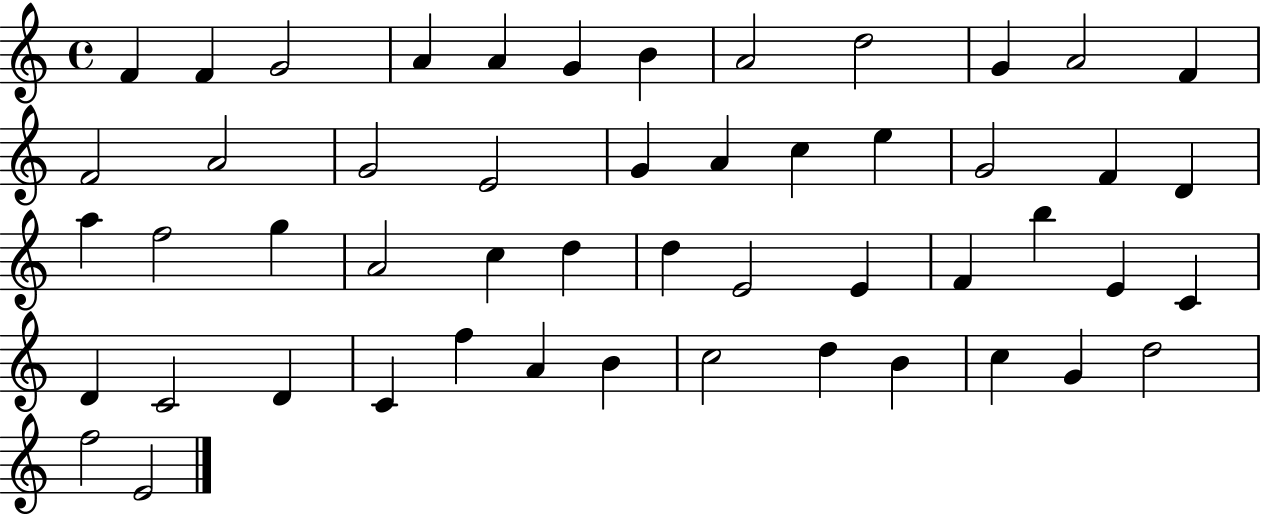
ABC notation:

X:1
T:
M:C
L:1/8
K:C
F2 F2 G4 | A2 A2 G2 B2 | A4 d4 | G2 A4 F2 |
F4 A4 | G4 E4 | G2 A2 c2 e2 | G4 F2 D2 |
a2 f4 g2 | A4 c2 d2 | d2 E4 E2 | F2 b2 E2 C2 |
D2 C4 D2 | C2 f2 A2 B2 | c4 d2 B2 | c2 G2 d4 |
f4 E4 |]